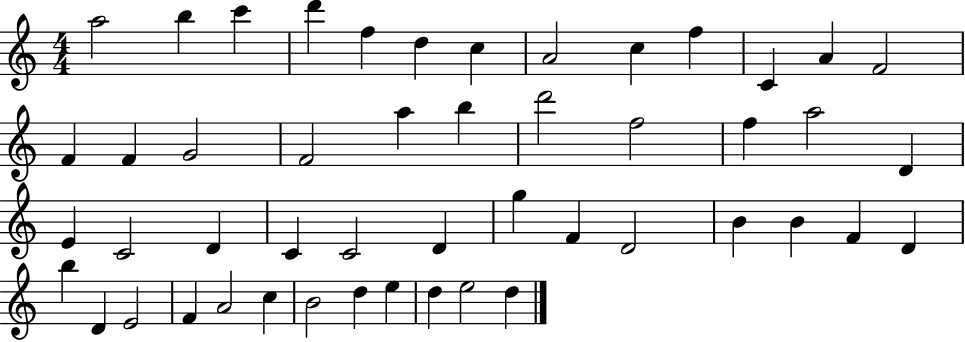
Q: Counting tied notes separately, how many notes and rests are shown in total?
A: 49